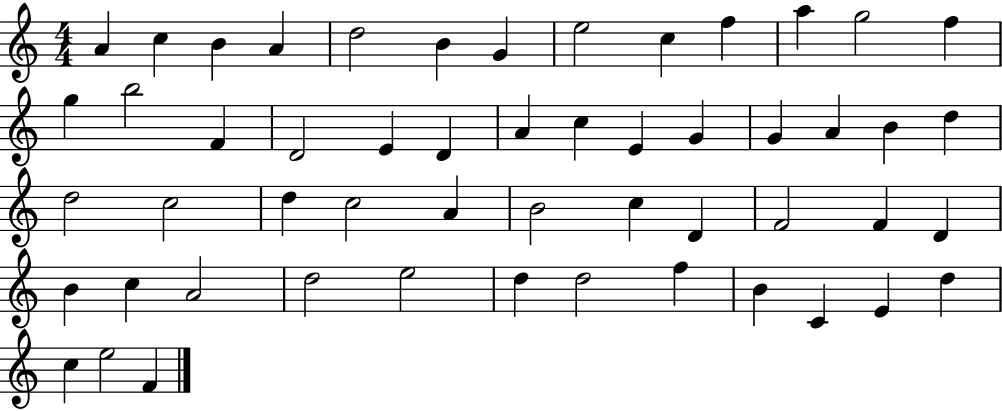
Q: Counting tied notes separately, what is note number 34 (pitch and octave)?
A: C5